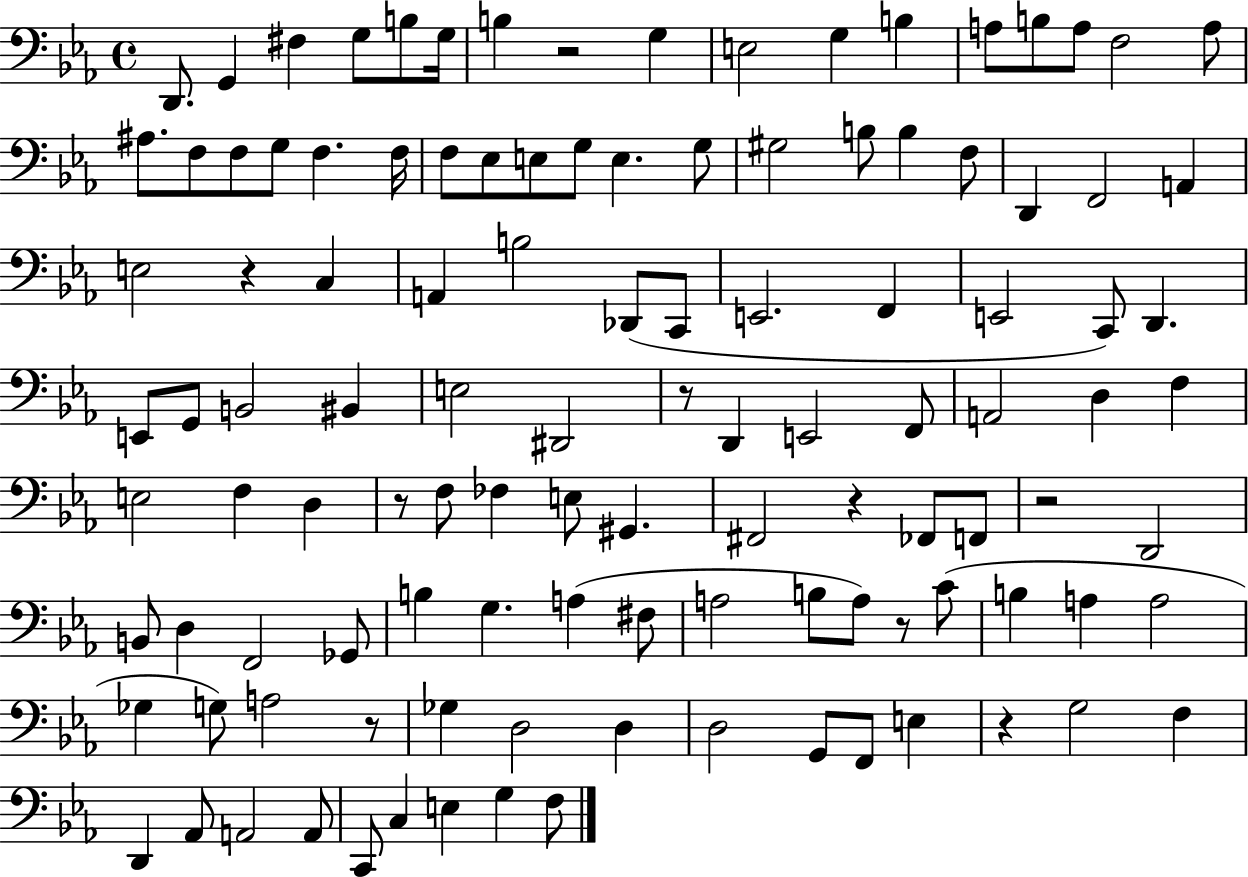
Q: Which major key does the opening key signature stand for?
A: Eb major